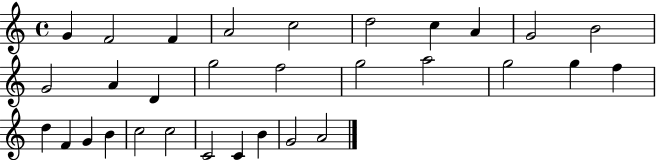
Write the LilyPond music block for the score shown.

{
  \clef treble
  \time 4/4
  \defaultTimeSignature
  \key c \major
  g'4 f'2 f'4 | a'2 c''2 | d''2 c''4 a'4 | g'2 b'2 | \break g'2 a'4 d'4 | g''2 f''2 | g''2 a''2 | g''2 g''4 f''4 | \break d''4 f'4 g'4 b'4 | c''2 c''2 | c'2 c'4 b'4 | g'2 a'2 | \break \bar "|."
}